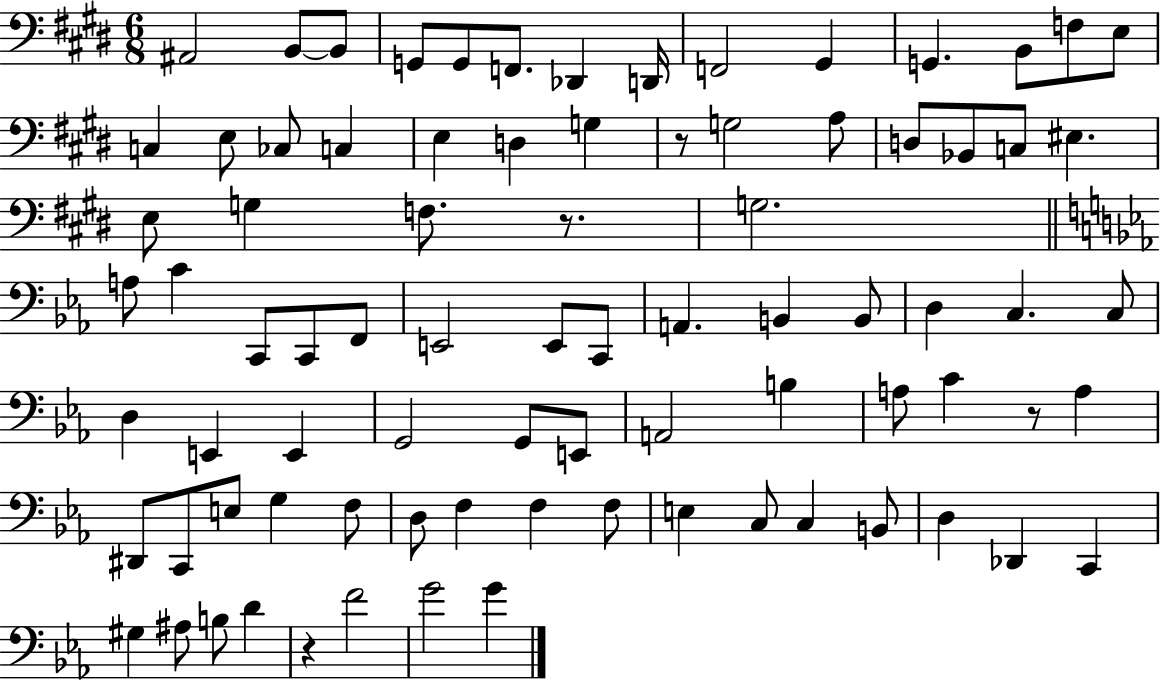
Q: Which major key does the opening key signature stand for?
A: E major